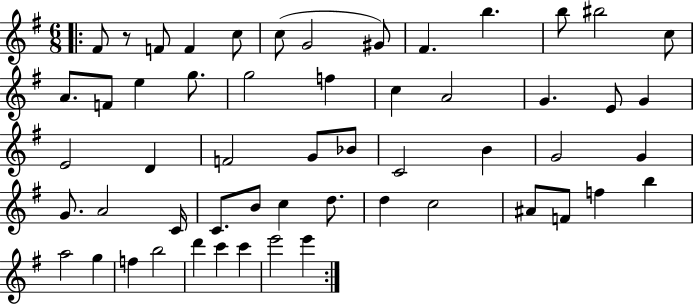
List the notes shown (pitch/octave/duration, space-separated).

F#4/e R/e F4/e F4/q C5/e C5/e G4/h G#4/e F#4/q. B5/q. B5/e B#5/h C5/e A4/e. F4/e E5/q G5/e. G5/h F5/q C5/q A4/h G4/q. E4/e G4/q E4/h D4/q F4/h G4/e Bb4/e C4/h B4/q G4/h G4/q G4/e. A4/h C4/s C4/e. B4/e C5/q D5/e. D5/q C5/h A#4/e F4/e F5/q B5/q A5/h G5/q F5/q B5/h D6/q C6/q C6/q E6/h E6/q